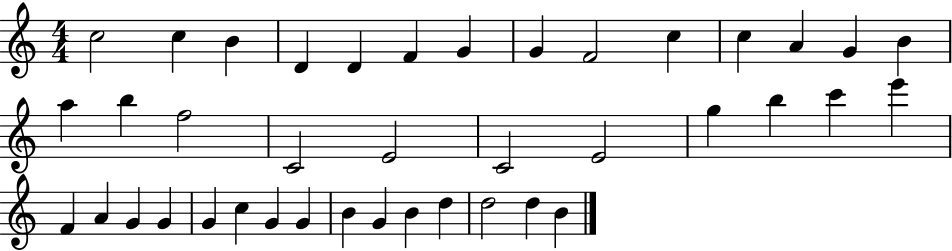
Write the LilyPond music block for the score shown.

{
  \clef treble
  \numericTimeSignature
  \time 4/4
  \key c \major
  c''2 c''4 b'4 | d'4 d'4 f'4 g'4 | g'4 f'2 c''4 | c''4 a'4 g'4 b'4 | \break a''4 b''4 f''2 | c'2 e'2 | c'2 e'2 | g''4 b''4 c'''4 e'''4 | \break f'4 a'4 g'4 g'4 | g'4 c''4 g'4 g'4 | b'4 g'4 b'4 d''4 | d''2 d''4 b'4 | \break \bar "|."
}